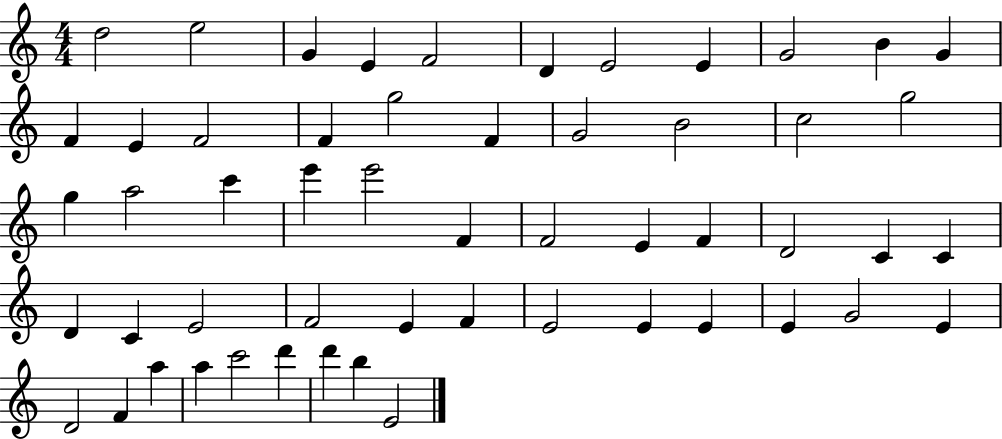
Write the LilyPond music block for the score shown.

{
  \clef treble
  \numericTimeSignature
  \time 4/4
  \key c \major
  d''2 e''2 | g'4 e'4 f'2 | d'4 e'2 e'4 | g'2 b'4 g'4 | \break f'4 e'4 f'2 | f'4 g''2 f'4 | g'2 b'2 | c''2 g''2 | \break g''4 a''2 c'''4 | e'''4 e'''2 f'4 | f'2 e'4 f'4 | d'2 c'4 c'4 | \break d'4 c'4 e'2 | f'2 e'4 f'4 | e'2 e'4 e'4 | e'4 g'2 e'4 | \break d'2 f'4 a''4 | a''4 c'''2 d'''4 | d'''4 b''4 e'2 | \bar "|."
}